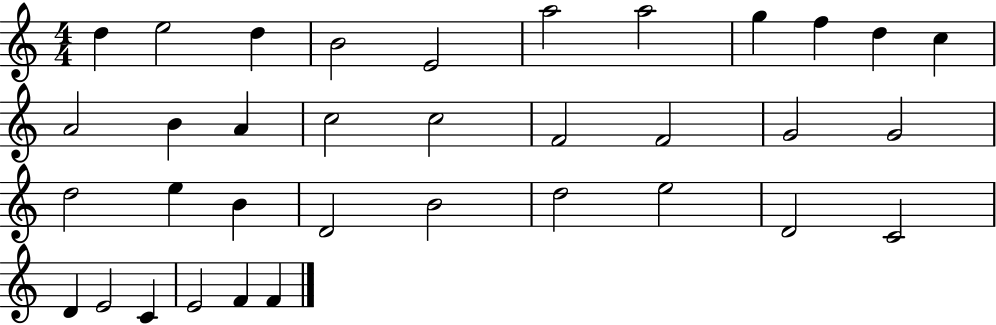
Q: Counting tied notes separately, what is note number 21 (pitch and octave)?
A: D5